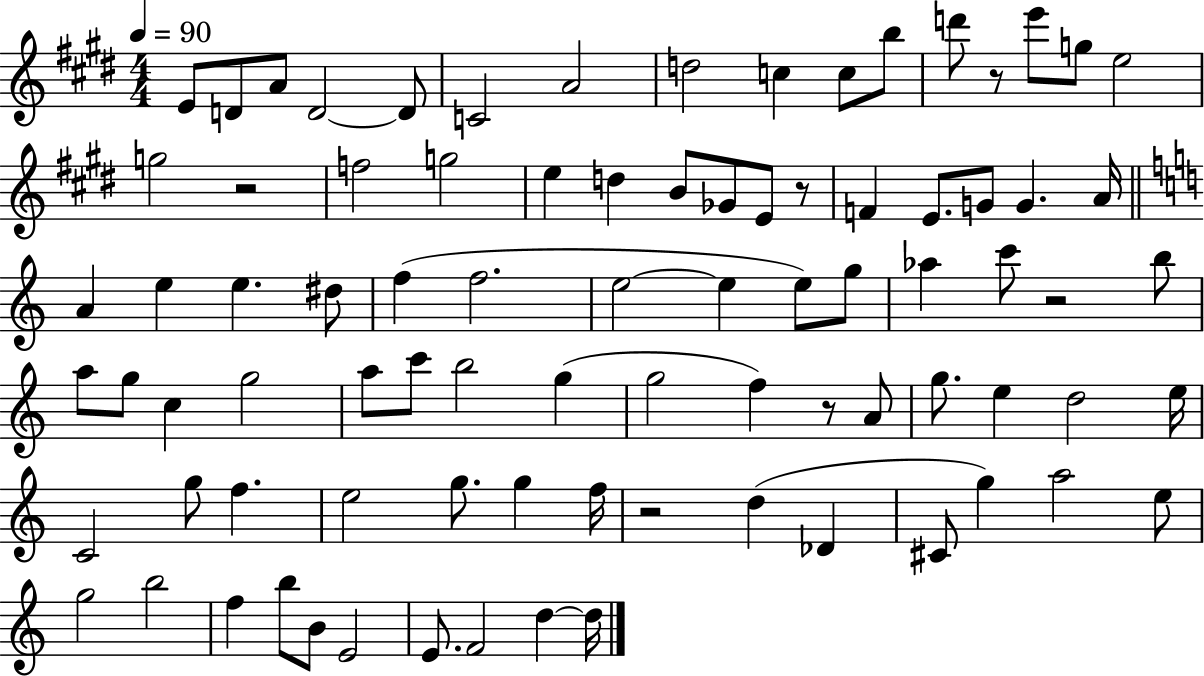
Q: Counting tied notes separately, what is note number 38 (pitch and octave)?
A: G5